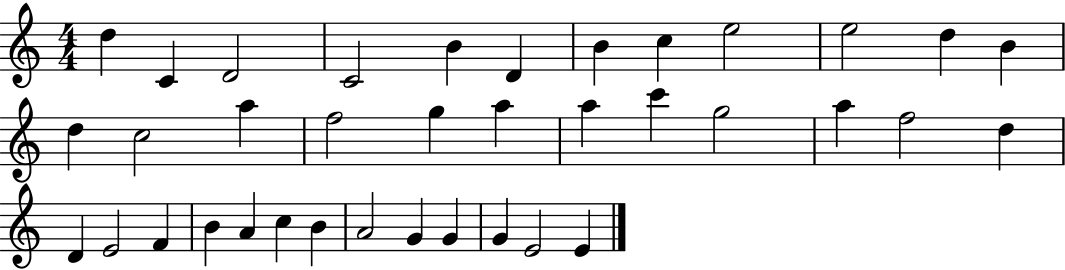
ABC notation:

X:1
T:
M:4/4
L:1/8
K:C
d2 C2 D4 | C4 B2 D2 | B2 c2 e4 | e4 d2 B2 |
d2 c4 a2 | f4 g2 a2 | a2 c'2 g4 | a2 f4 d2 |
D2 E4 F2 | B2 A2 c2 B2 | A4 G2 G2 | G2 E4 E2 |]